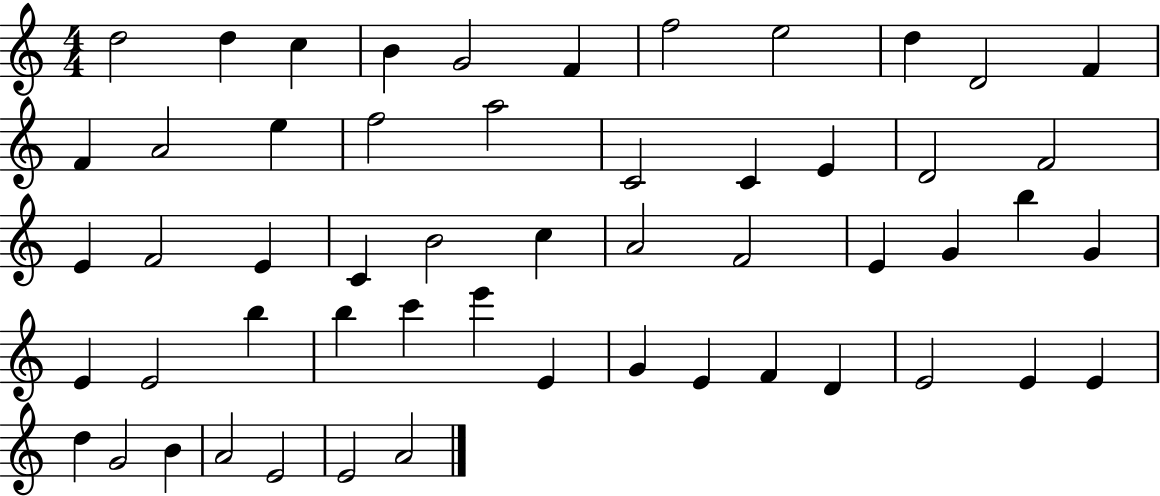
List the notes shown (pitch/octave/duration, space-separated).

D5/h D5/q C5/q B4/q G4/h F4/q F5/h E5/h D5/q D4/h F4/q F4/q A4/h E5/q F5/h A5/h C4/h C4/q E4/q D4/h F4/h E4/q F4/h E4/q C4/q B4/h C5/q A4/h F4/h E4/q G4/q B5/q G4/q E4/q E4/h B5/q B5/q C6/q E6/q E4/q G4/q E4/q F4/q D4/q E4/h E4/q E4/q D5/q G4/h B4/q A4/h E4/h E4/h A4/h